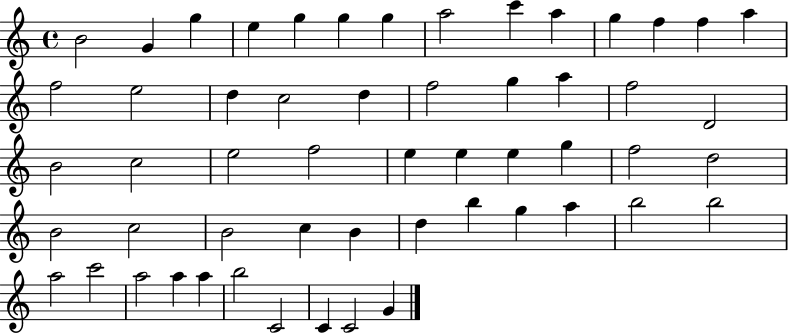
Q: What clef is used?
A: treble